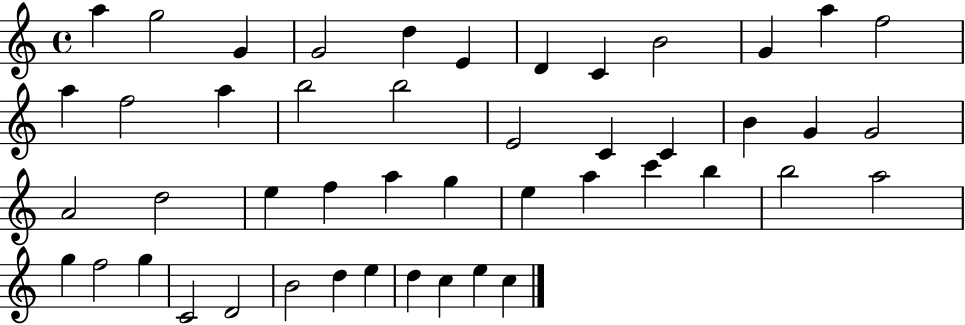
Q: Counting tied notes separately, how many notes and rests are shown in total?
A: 47